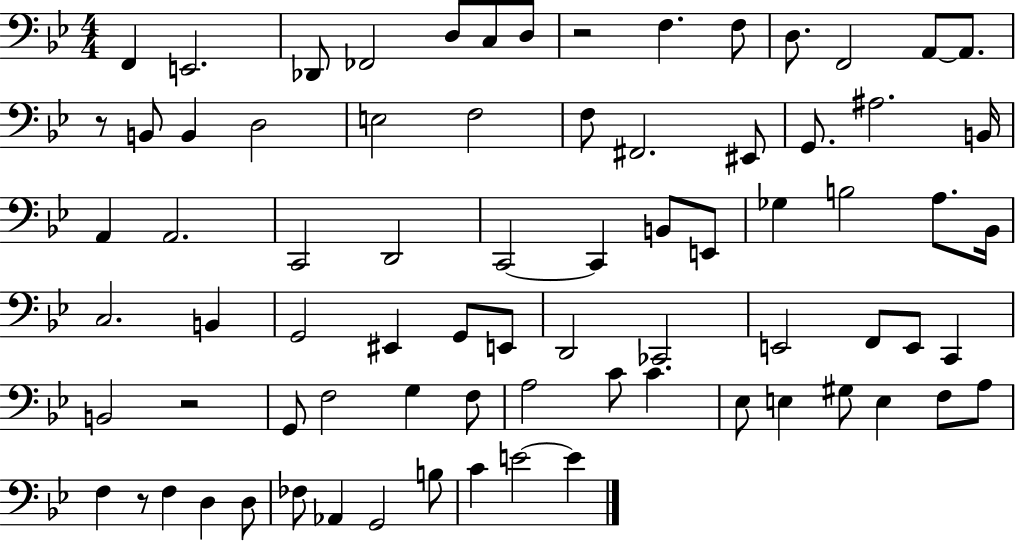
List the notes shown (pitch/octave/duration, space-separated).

F2/q E2/h. Db2/e Fb2/h D3/e C3/e D3/e R/h F3/q. F3/e D3/e. F2/h A2/e A2/e. R/e B2/e B2/q D3/h E3/h F3/h F3/e F#2/h. E#2/e G2/e. A#3/h. B2/s A2/q A2/h. C2/h D2/h C2/h C2/q B2/e E2/e Gb3/q B3/h A3/e. Bb2/s C3/h. B2/q G2/h E#2/q G2/e E2/e D2/h Cb2/h E2/h F2/e E2/e C2/q B2/h R/h G2/e F3/h G3/q F3/e A3/h C4/e C4/q. Eb3/e E3/q G#3/e E3/q F3/e A3/e F3/q R/e F3/q D3/q D3/e Fb3/e Ab2/q G2/h B3/e C4/q E4/h E4/q